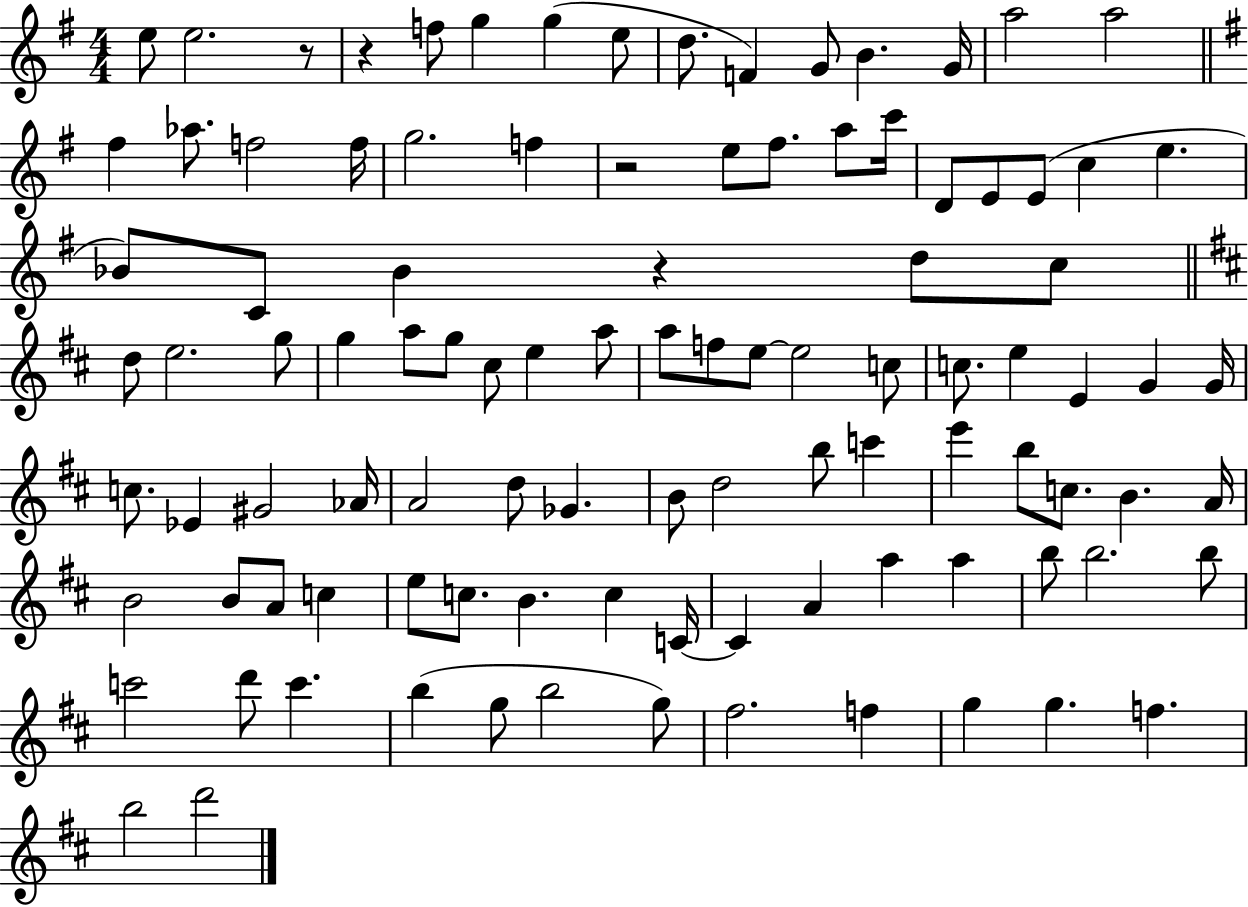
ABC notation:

X:1
T:
M:4/4
L:1/8
K:G
e e6 z | z2 =f g2 (g2 e | d3/2 =F2) G B3 G/2 | a4 a4 ||
K:G
f2 _a3/2 =f4 =f/2 | g6 =f2 | z4 e f3/2 a c'/2 | D E (E c2 e3 |
_B) C _B2 z2 d c ||
K:D
d e6 g | g2 a g c e2 a | a =f e- e4 =c | =c3/2 e2 E2 G2 G/2 |
=c3/2 _E2 ^G4 _A/2 | A4 d _G3 | B d4 b =c'2 | e'2 b =c3/2 B3 A/2 |
B4 B A =c2 | e =c3/2 B3 =c2 =C/2- | =C2 A2 a2 a2 | b b6 b |
=c'4 d' =c'3 | (b2 g b4 g) | f6 =f2 | g2 g3 =f3 |
b4 d'4 |]